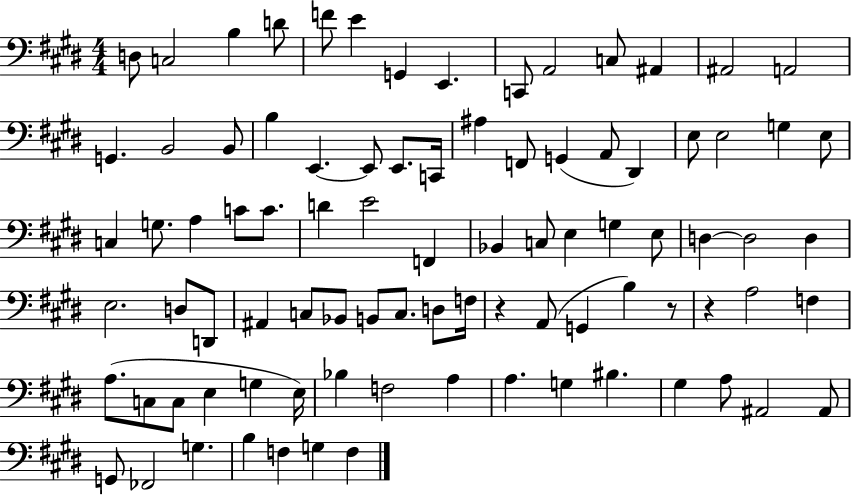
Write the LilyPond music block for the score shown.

{
  \clef bass
  \numericTimeSignature
  \time 4/4
  \key e \major
  d8 c2 b4 d'8 | f'8 e'4 g,4 e,4. | c,8 a,2 c8 ais,4 | ais,2 a,2 | \break g,4. b,2 b,8 | b4 e,4.~ e,8 e,8. c,16 | ais4 f,8 g,4( a,8 dis,4) | e8 e2 g4 e8 | \break c4 g8. a4 c'8 c'8. | d'4 e'2 f,4 | bes,4 c8 e4 g4 e8 | d4~ d2 d4 | \break e2. d8 d,8 | ais,4 c8 bes,8 b,8 c8. d8 f16 | r4 a,8( g,4 b4) r8 | r4 a2 f4 | \break a8.( c8 c8 e4 g4 e16) | bes4 f2 a4 | a4. g4 bis4. | gis4 a8 ais,2 ais,8 | \break g,8 fes,2 g4. | b4 f4 g4 f4 | \bar "|."
}